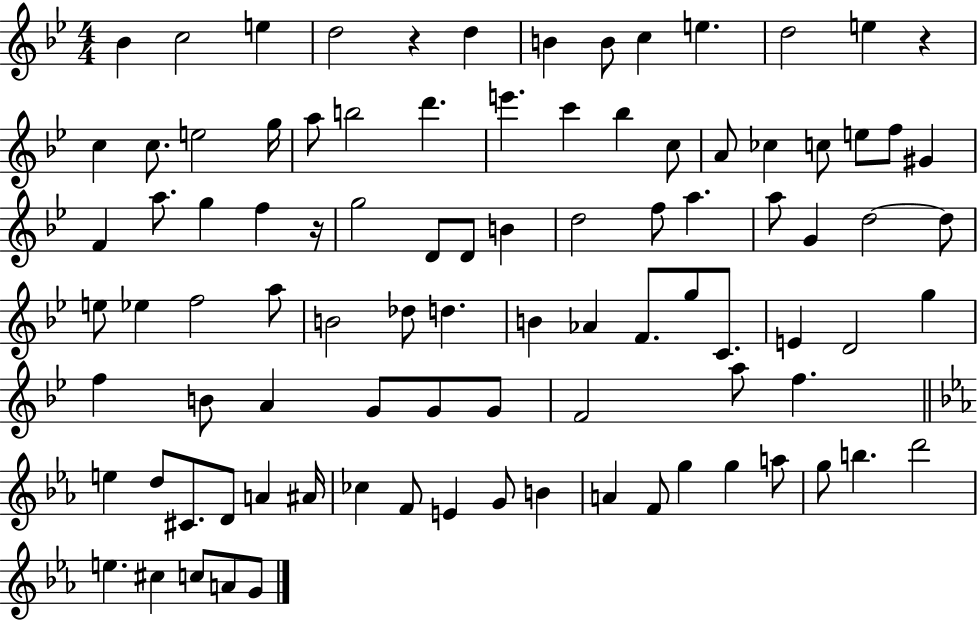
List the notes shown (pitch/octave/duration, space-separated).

Bb4/q C5/h E5/q D5/h R/q D5/q B4/q B4/e C5/q E5/q. D5/h E5/q R/q C5/q C5/e. E5/h G5/s A5/e B5/h D6/q. E6/q. C6/q Bb5/q C5/e A4/e Cb5/q C5/e E5/e F5/e G#4/q F4/q A5/e. G5/q F5/q R/s G5/h D4/e D4/e B4/q D5/h F5/e A5/q. A5/e G4/q D5/h D5/e E5/e Eb5/q F5/h A5/e B4/h Db5/e D5/q. B4/q Ab4/q F4/e. G5/e C4/e. E4/q D4/h G5/q F5/q B4/e A4/q G4/e G4/e G4/e F4/h A5/e F5/q. E5/q D5/e C#4/e. D4/e A4/q A#4/s Cb5/q F4/e E4/q G4/e B4/q A4/q F4/e G5/q G5/q A5/e G5/e B5/q. D6/h E5/q. C#5/q C5/e A4/e G4/e